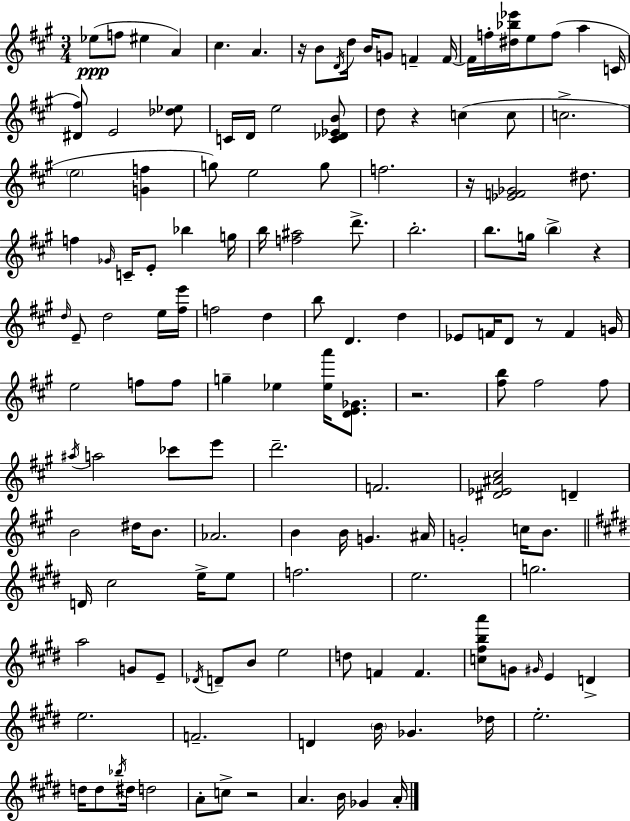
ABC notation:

X:1
T:
M:3/4
L:1/8
K:A
(!ppp!_e =f ^e2 A2) | c3 A3 | z/2 B {/D/2} d/2 B/2 =G !tenuto!=F2 =F/2- | =F/2 .=f/2 [^d_b_e']/2 =e (=f a2 =C/2 |
[^Df]) E4 [_d_e] | =C/2 D/2 e4 [=C_D_EB] | d z2 (=c2 =c | !accent!=c6 |
e4 [=G=f]2 | =g) e4 =g | =f6 | z/2 [_E=F_G]4 ^d3/2 |
=f2 {_G/2} !tenuto!=C/2 .E _b2 =g/2 | b/2 [=f^a]4 !accent!d'3/2 | .b6 | b3/2 =g/2 !accent!b2 z2 |
{d/2} !tenuto!E d4 e/2 [fe']/2 | =f4 d2 | b D3 d2 | _E =F/2 D z =F2 =G/2 |
e4 =f =f | !tenuto!=g2 _e2 [_ea']/2 [D=E_G]3/2 | z6 | [fb] f4 f |
{/^a/2} =a4 _c' e' | !tenuto!d'6 | =F6 | [^D_E^Ac]4 !tenuto!=D2 |
B4 ^d/2 B3/2 | _A6 | B2 B/2 =G3 ^A/2 | .=G4 =c/2 B3/2 ||
K:E
=D/2 c4 !accent!e/2 e | =f6 | e6 | =g6 |
a4 =G !tenuto!E | {/_D/2} !tenuto!=D B e4 | =d =F2 =F3 | [=cfba'] =G {^G/2} E2 !accent!=D2 |
e6 | !tenuto!=F6 | =D2 B/2 _G3 _d/2 | .e6 |
=d/2 =d {/_b/2} ^d/2 =d4 | .A !accent!=c z4 | A3 B/2 _G2 .A/2 |]